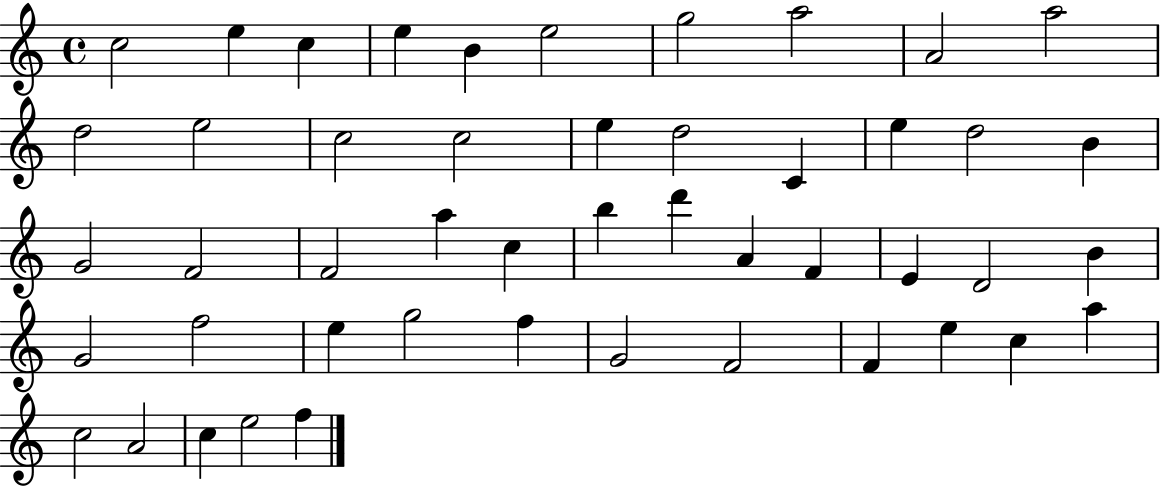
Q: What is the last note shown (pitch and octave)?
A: F5